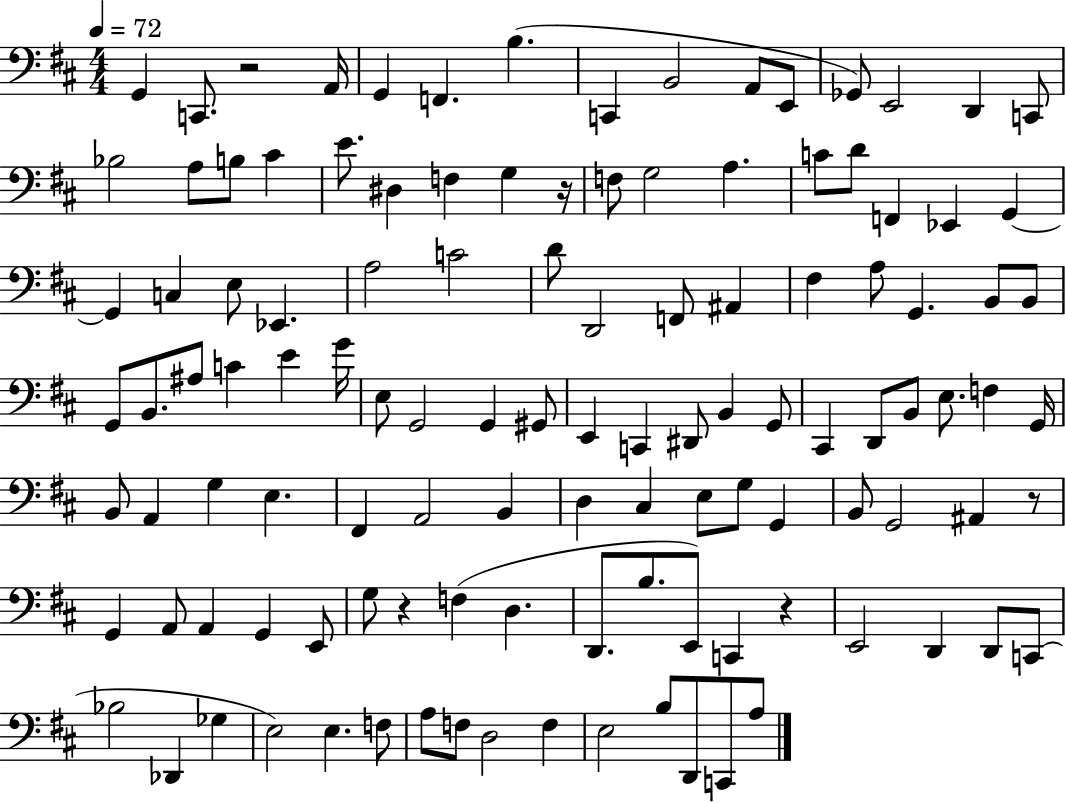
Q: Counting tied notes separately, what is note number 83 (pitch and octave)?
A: A2